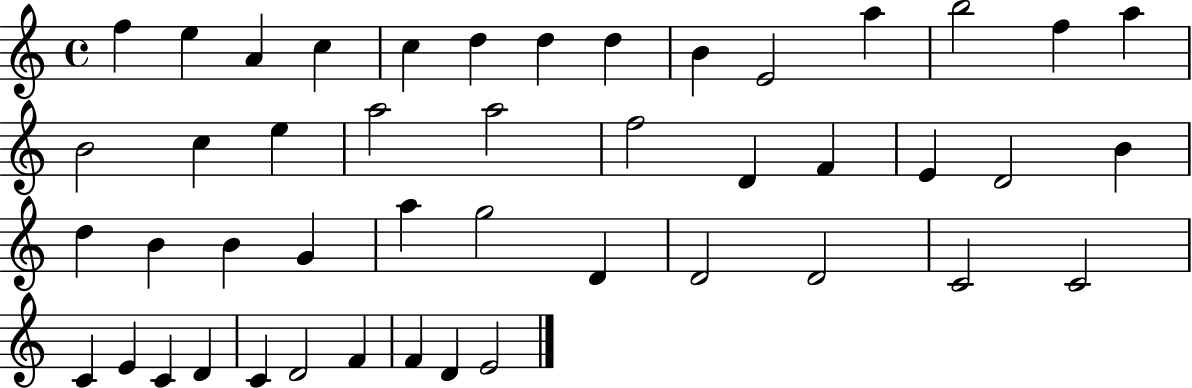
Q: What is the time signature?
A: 4/4